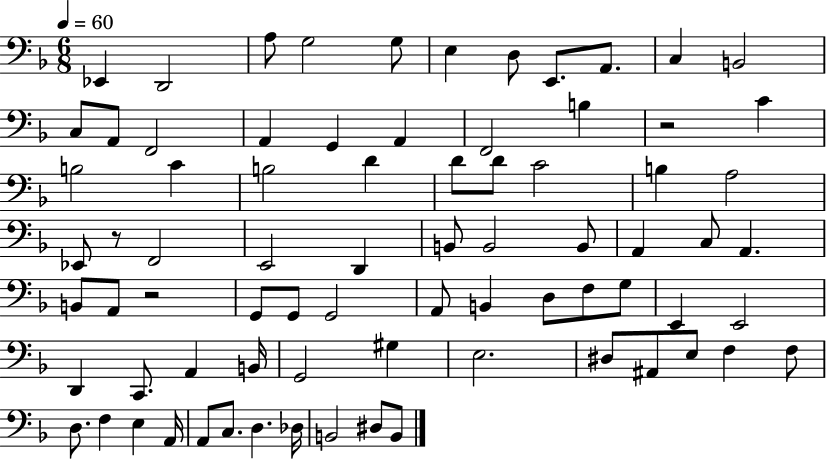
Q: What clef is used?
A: bass